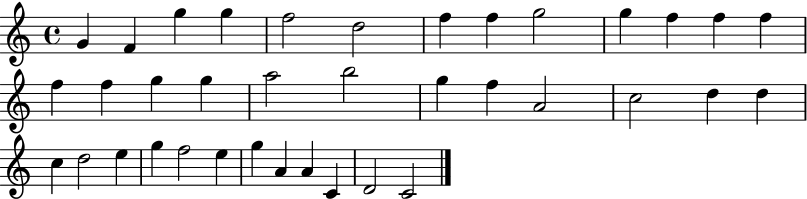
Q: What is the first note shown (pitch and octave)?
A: G4